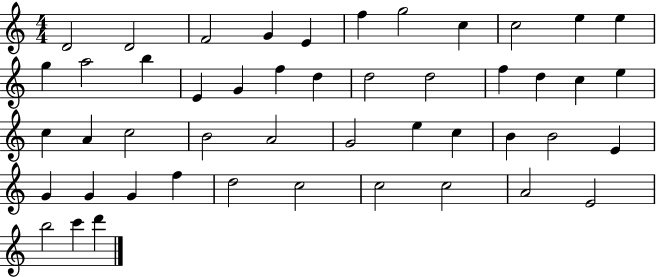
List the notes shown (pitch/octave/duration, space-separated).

D4/h D4/h F4/h G4/q E4/q F5/q G5/h C5/q C5/h E5/q E5/q G5/q A5/h B5/q E4/q G4/q F5/q D5/q D5/h D5/h F5/q D5/q C5/q E5/q C5/q A4/q C5/h B4/h A4/h G4/h E5/q C5/q B4/q B4/h E4/q G4/q G4/q G4/q F5/q D5/h C5/h C5/h C5/h A4/h E4/h B5/h C6/q D6/q